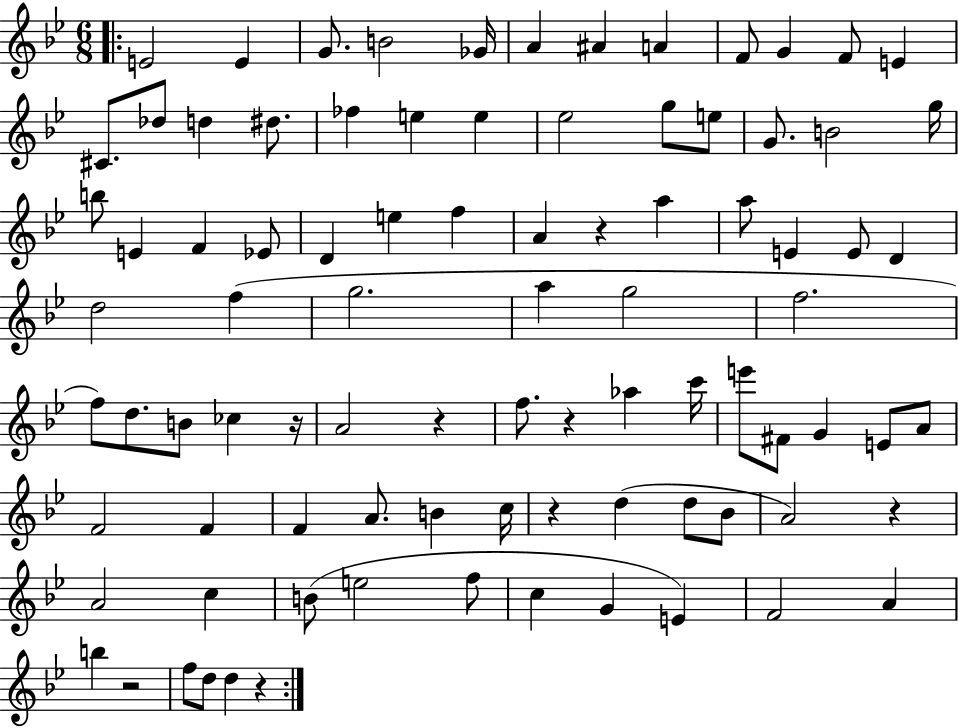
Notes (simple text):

E4/h E4/q G4/e. B4/h Gb4/s A4/q A#4/q A4/q F4/e G4/q F4/e E4/q C#4/e. Db5/e D5/q D#5/e. Fb5/q E5/q E5/q Eb5/h G5/e E5/e G4/e. B4/h G5/s B5/e E4/q F4/q Eb4/e D4/q E5/q F5/q A4/q R/q A5/q A5/e E4/q E4/e D4/q D5/h F5/q G5/h. A5/q G5/h F5/h. F5/e D5/e. B4/e Cb5/q R/s A4/h R/q F5/e. R/q Ab5/q C6/s E6/e F#4/e G4/q E4/e A4/e F4/h F4/q F4/q A4/e. B4/q C5/s R/q D5/q D5/e Bb4/e A4/h R/q A4/h C5/q B4/e E5/h F5/e C5/q G4/q E4/q F4/h A4/q B5/q R/h F5/e D5/e D5/q R/q